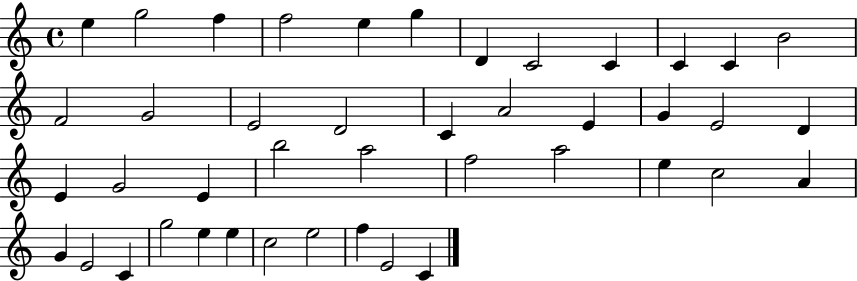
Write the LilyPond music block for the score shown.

{
  \clef treble
  \time 4/4
  \defaultTimeSignature
  \key c \major
  e''4 g''2 f''4 | f''2 e''4 g''4 | d'4 c'2 c'4 | c'4 c'4 b'2 | \break f'2 g'2 | e'2 d'2 | c'4 a'2 e'4 | g'4 e'2 d'4 | \break e'4 g'2 e'4 | b''2 a''2 | f''2 a''2 | e''4 c''2 a'4 | \break g'4 e'2 c'4 | g''2 e''4 e''4 | c''2 e''2 | f''4 e'2 c'4 | \break \bar "|."
}